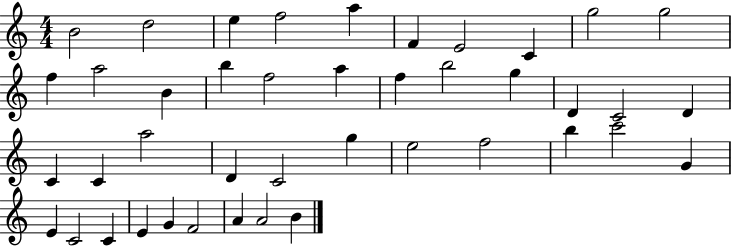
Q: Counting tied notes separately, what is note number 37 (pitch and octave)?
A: E4